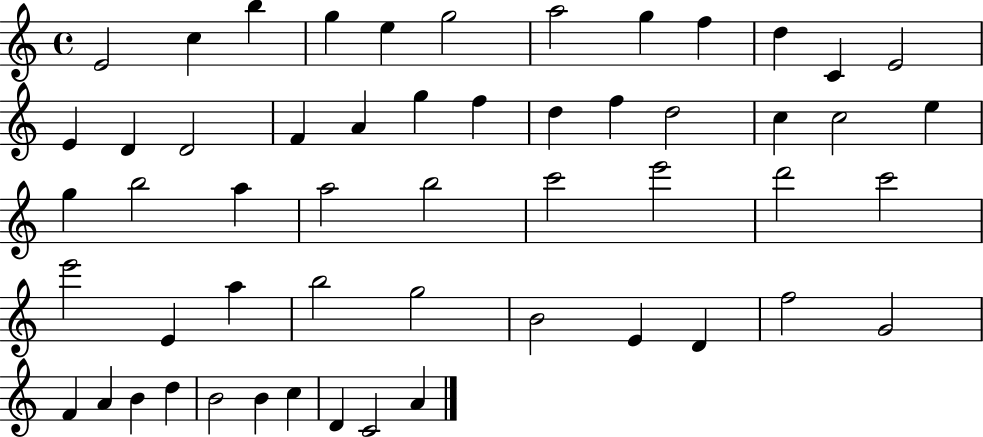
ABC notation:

X:1
T:
M:C
L:1/8
K:C
E4 c2 b2 | g2 e2 g4 | a4 g2 f2 | d2 C2 E4 |
E2 D2 D4 | F2 A2 g2 f2 | d2 f2 d4 | c2 c4 e2 |
g2 b4 a2 | a4 b4 | c'4 e'4 | d'4 c'4 |
e'4 E2 a2 | b4 g4 | B4 E2 D2 | f4 G4 |
F2 A2 B2 d2 | B4 B2 c2 | D2 C4 A2 |]